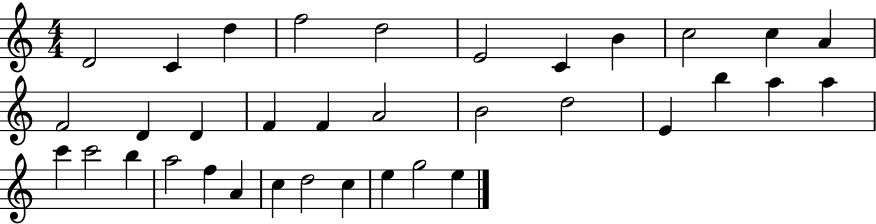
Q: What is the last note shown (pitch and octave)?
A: E5